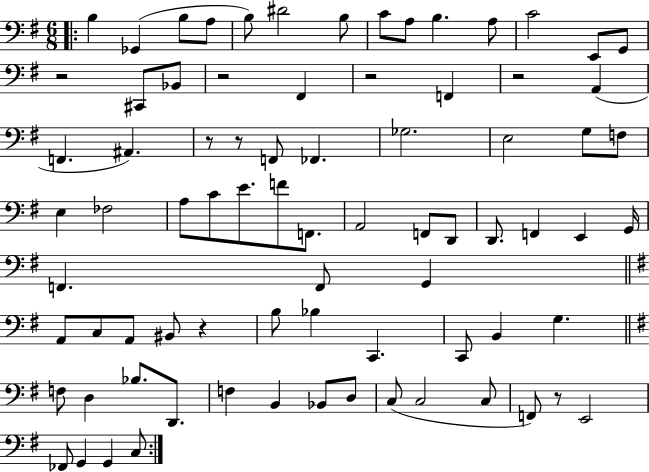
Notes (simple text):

B3/q Gb2/q B3/e A3/e B3/e D#4/h B3/e C4/e A3/e B3/q. A3/e C4/h E2/e G2/e R/h C#2/e Bb2/e R/h F#2/q R/h F2/q R/h A2/q F2/q. A#2/q. R/e R/e F2/e Fb2/q. Gb3/h. E3/h G3/e F3/e E3/q Fb3/h A3/e C4/e E4/e. F4/e F2/e. A2/h F2/e D2/e D2/e. F2/q E2/q G2/s F2/q. F2/e G2/q A2/e C3/e A2/e B#2/e R/q B3/e Bb3/q C2/q. C2/e B2/q G3/q. F3/e D3/q Bb3/e. D2/e. F3/q B2/q Bb2/e D3/e C3/e C3/h C3/e F2/e R/e E2/h Fb2/e G2/q G2/q C3/e